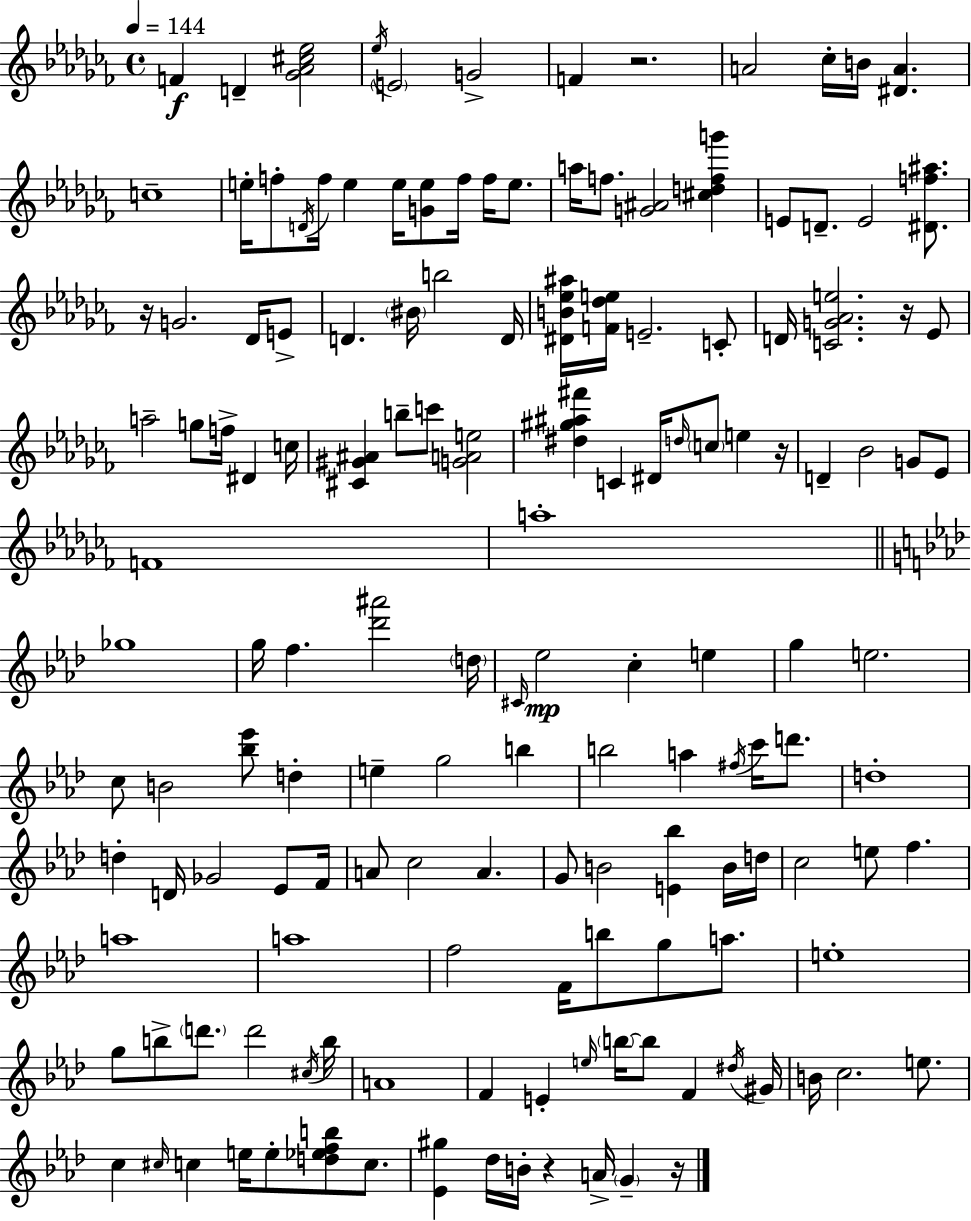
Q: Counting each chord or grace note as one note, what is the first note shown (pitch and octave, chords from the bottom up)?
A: F4